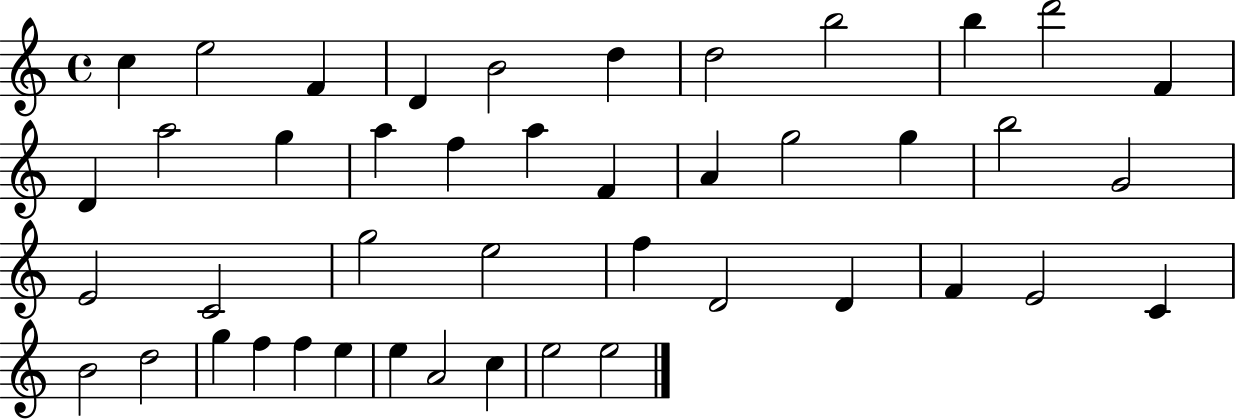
{
  \clef treble
  \time 4/4
  \defaultTimeSignature
  \key c \major
  c''4 e''2 f'4 | d'4 b'2 d''4 | d''2 b''2 | b''4 d'''2 f'4 | \break d'4 a''2 g''4 | a''4 f''4 a''4 f'4 | a'4 g''2 g''4 | b''2 g'2 | \break e'2 c'2 | g''2 e''2 | f''4 d'2 d'4 | f'4 e'2 c'4 | \break b'2 d''2 | g''4 f''4 f''4 e''4 | e''4 a'2 c''4 | e''2 e''2 | \break \bar "|."
}